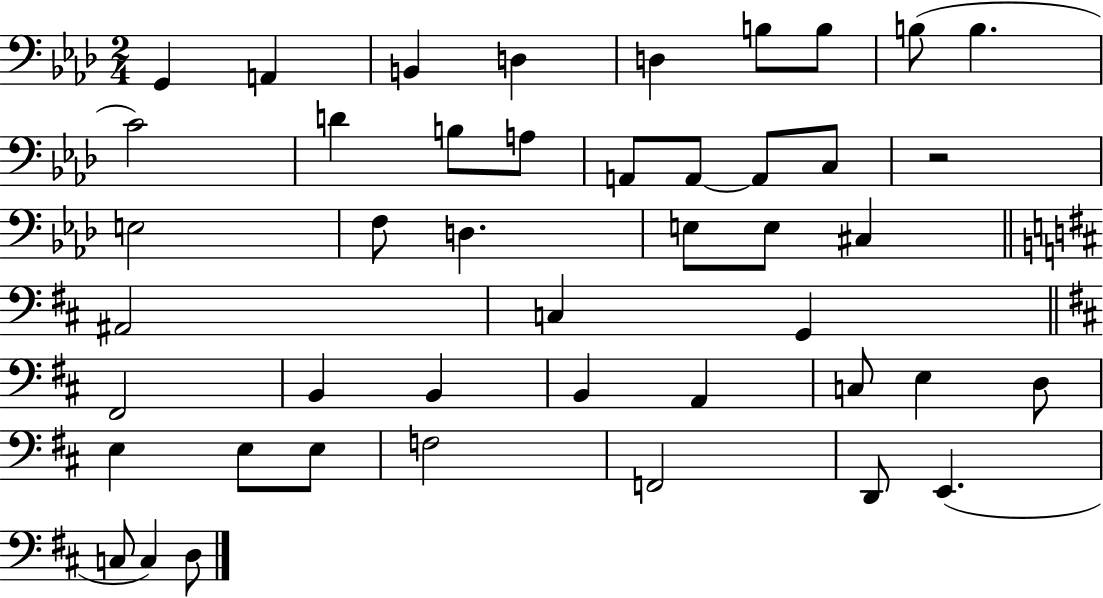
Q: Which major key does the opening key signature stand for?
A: Ab major